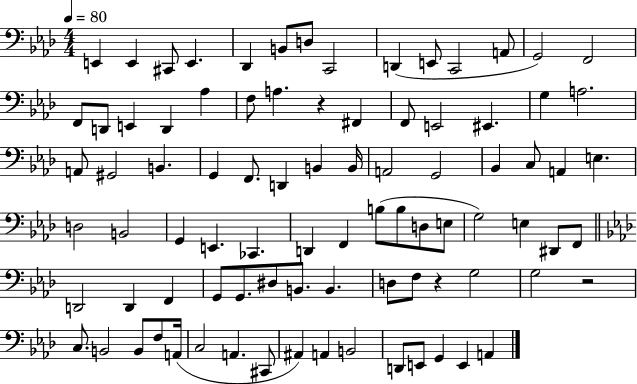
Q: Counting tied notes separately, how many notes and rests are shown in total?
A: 87